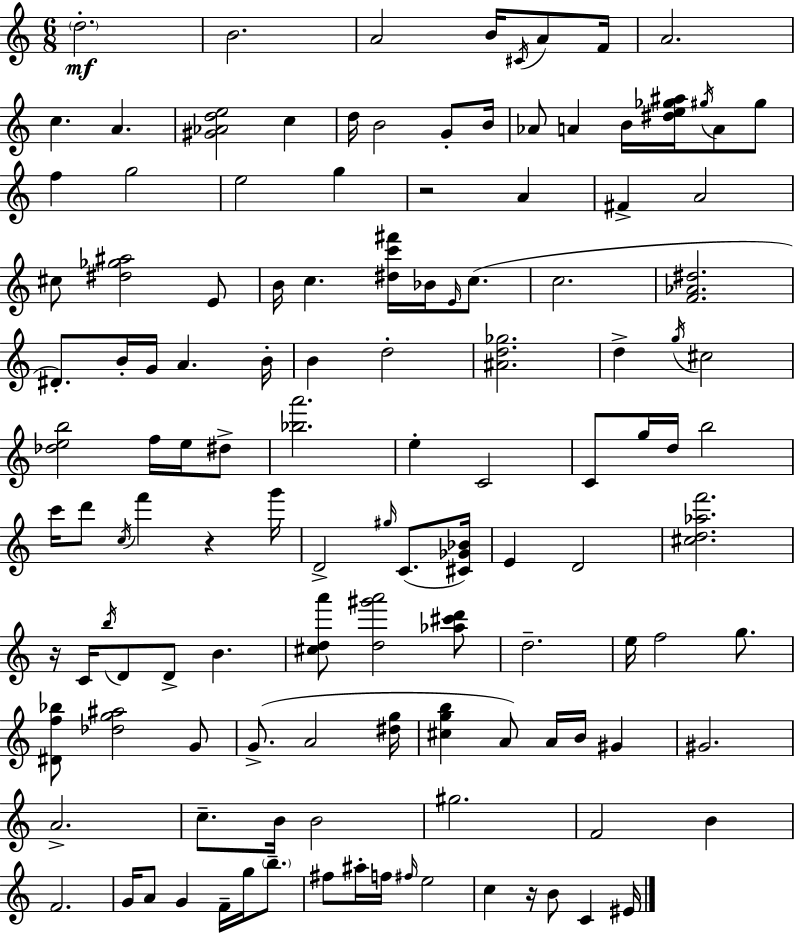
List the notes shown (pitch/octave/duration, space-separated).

D5/h. B4/h. A4/h B4/s {C#4/s} A4/e F4/s A4/h. C5/q. A4/q. [G#4,Ab4,D5,E5]/h C5/q D5/s B4/h G4/e B4/s Ab4/e A4/q B4/s [D#5,E5,Gb5,A#5]/s {G#5/s} A4/e G#5/e F5/q G5/h E5/h G5/q R/h A4/q F#4/q A4/h C#5/e [D#5,Gb5,A#5]/h E4/e B4/s C5/q. [D#5,C6,F#6]/s Bb4/s {E4/s} C5/e. C5/h. [F4,Ab4,D#5]/h. D#4/e. B4/s G4/s A4/q. B4/s B4/q D5/h [A#4,D5,Gb5]/h. D5/q {G5/s} C#5/h [Db5,E5,B5]/h F5/s E5/s D#5/e [Bb5,A6]/h. E5/q C4/h C4/e G5/s D5/s B5/h C6/s D6/e {C5/s} F6/q R/q G6/s D4/h {G#5/s} C4/e. [C#4,Gb4,Bb4]/s E4/q D4/h [C#5,D5,Ab5,F6]/h. R/s C4/s {B5/s} D4/e D4/e B4/q. [C#5,D5,A6]/e [D5,G#6,A6]/h [Ab5,C#6,D6]/e D5/h. E5/s F5/h G5/e. [D#4,F5,Bb5]/e [Db5,G5,A#5]/h G4/e G4/e. A4/h [D#5,G5]/s [C#5,G5,B5]/q A4/e A4/s B4/s G#4/q G#4/h. A4/h. C5/e. B4/s B4/h G#5/h. F4/h B4/q F4/h. G4/s A4/e G4/q F4/s G5/s B5/e. F#5/e A#5/s F5/s {F#5/s} E5/h C5/q R/s B4/e C4/q E#4/s